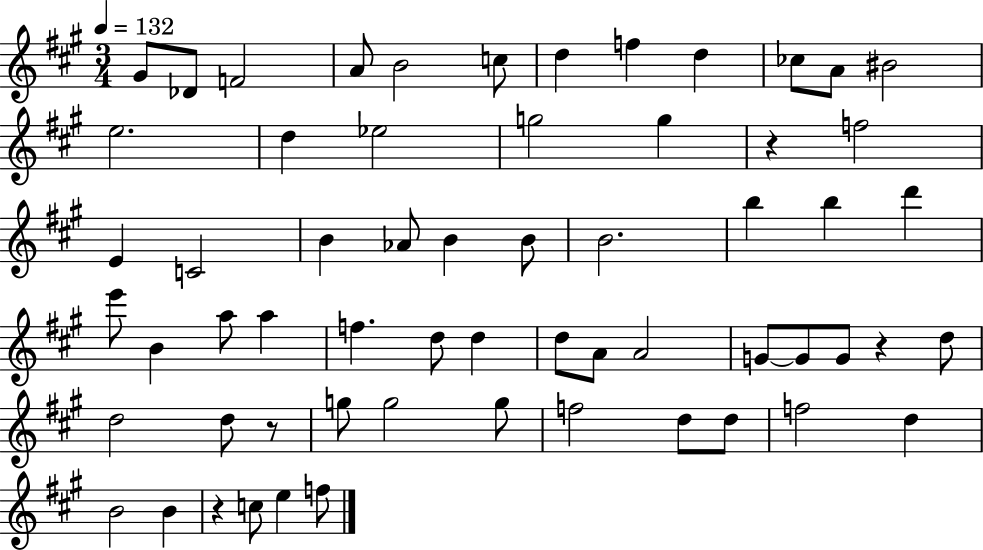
{
  \clef treble
  \numericTimeSignature
  \time 3/4
  \key a \major
  \tempo 4 = 132
  gis'8 des'8 f'2 | a'8 b'2 c''8 | d''4 f''4 d''4 | ces''8 a'8 bis'2 | \break e''2. | d''4 ees''2 | g''2 g''4 | r4 f''2 | \break e'4 c'2 | b'4 aes'8 b'4 b'8 | b'2. | b''4 b''4 d'''4 | \break e'''8 b'4 a''8 a''4 | f''4. d''8 d''4 | d''8 a'8 a'2 | g'8~ g'8 g'8 r4 d''8 | \break d''2 d''8 r8 | g''8 g''2 g''8 | f''2 d''8 d''8 | f''2 d''4 | \break b'2 b'4 | r4 c''8 e''4 f''8 | \bar "|."
}